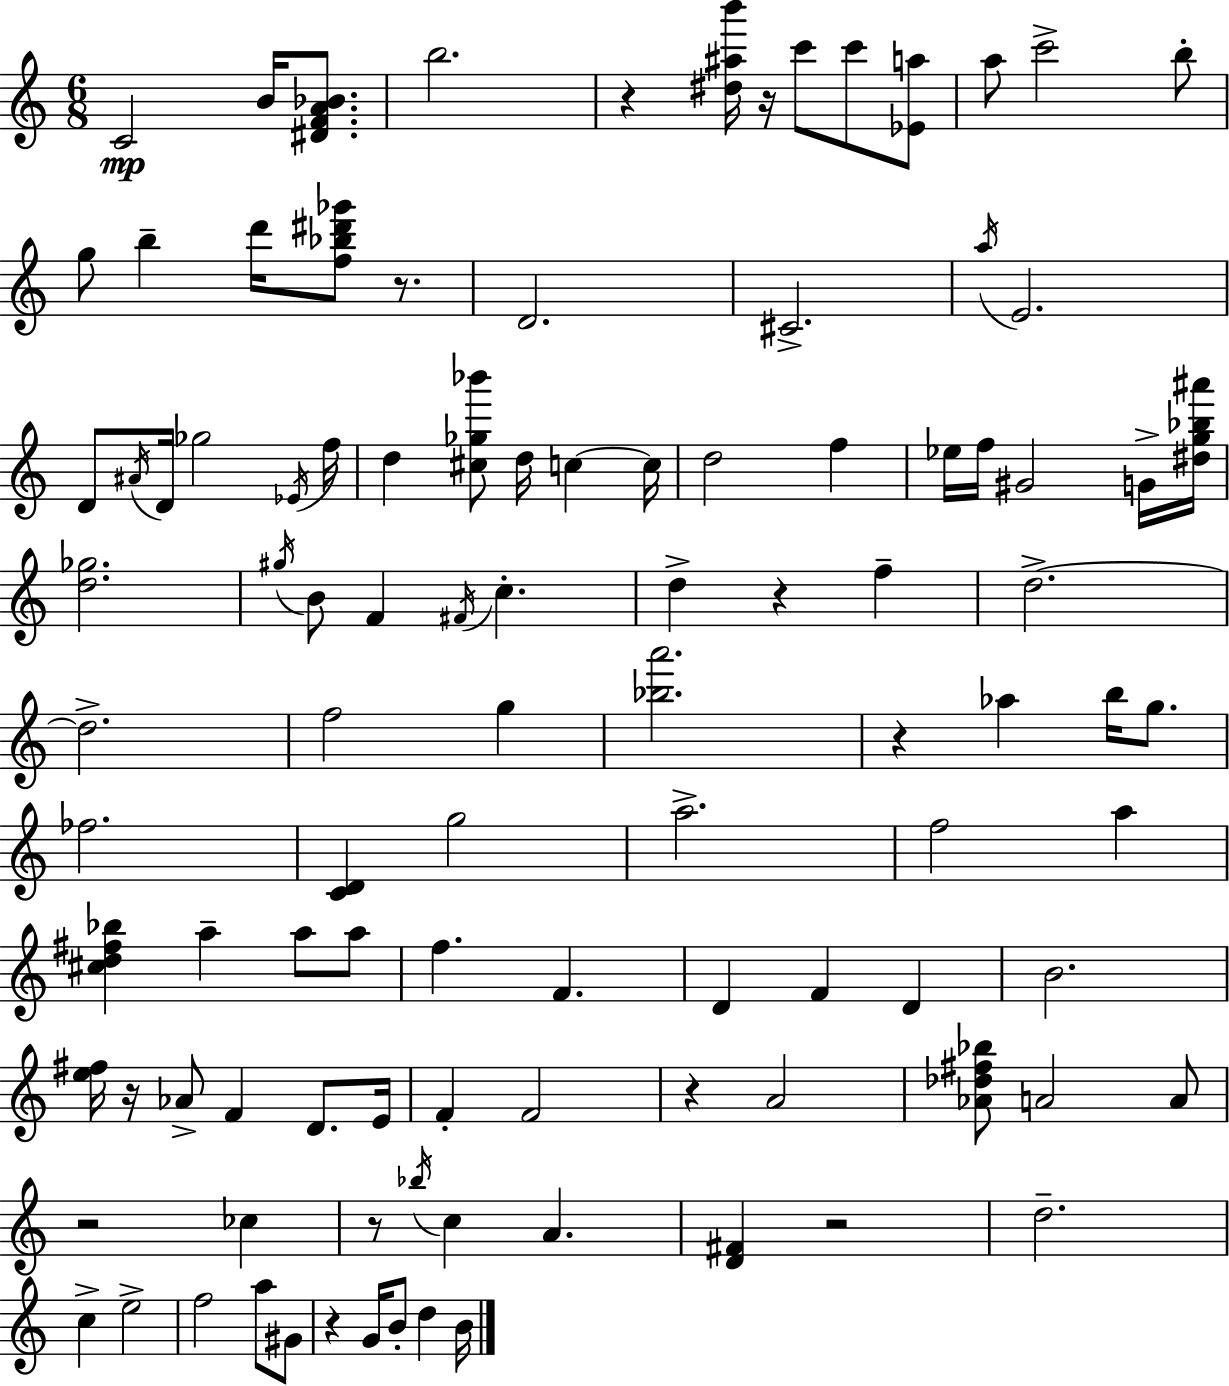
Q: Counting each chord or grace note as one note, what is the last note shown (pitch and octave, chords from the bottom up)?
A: B4